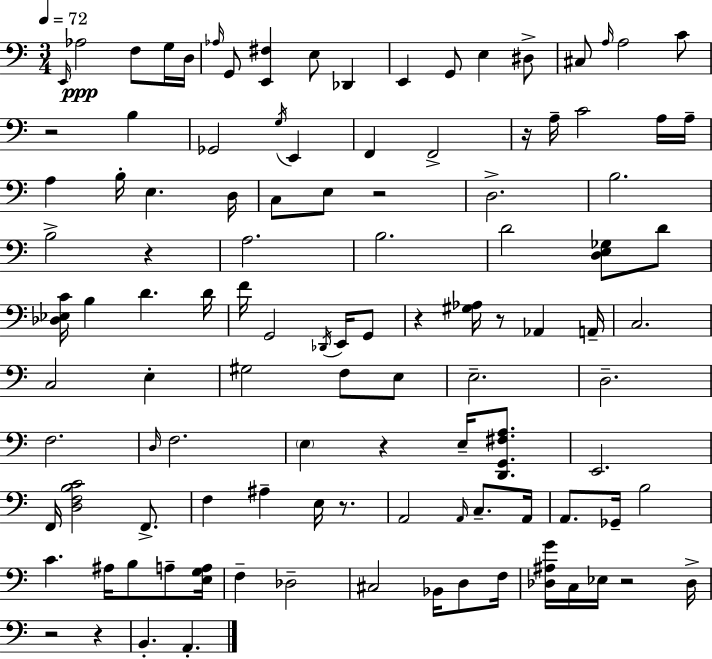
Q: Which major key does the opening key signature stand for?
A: C major